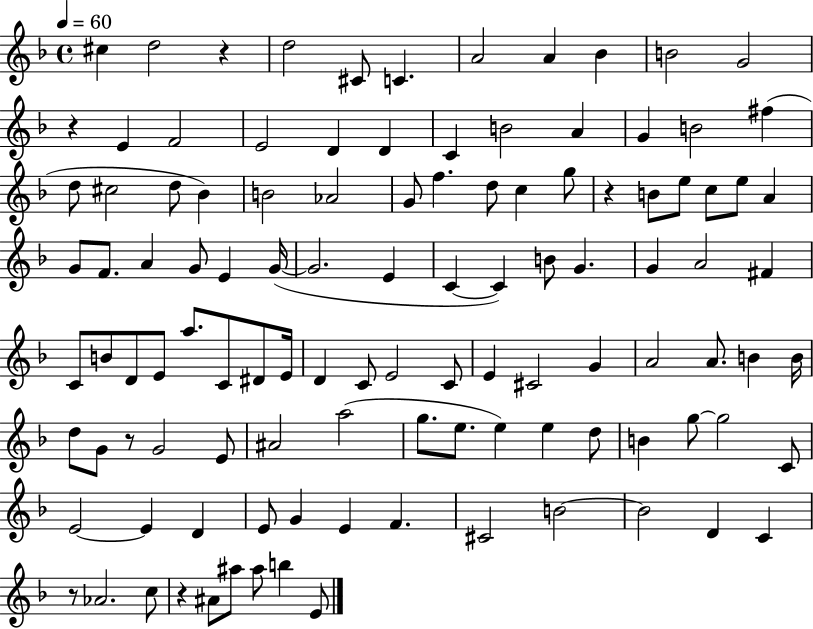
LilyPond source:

{
  \clef treble
  \time 4/4
  \defaultTimeSignature
  \key f \major
  \tempo 4 = 60
  cis''4 d''2 r4 | d''2 cis'8 c'4. | a'2 a'4 bes'4 | b'2 g'2 | \break r4 e'4 f'2 | e'2 d'4 d'4 | c'4 b'2 a'4 | g'4 b'2 fis''4( | \break d''8 cis''2 d''8 bes'4) | b'2 aes'2 | g'8 f''4. d''8 c''4 g''8 | r4 b'8 e''8 c''8 e''8 a'4 | \break g'8 f'8. a'4 g'8 e'4 g'16~( | g'2. e'4 | c'4~ c'4) b'8 g'4. | g'4 a'2 fis'4 | \break c'8 b'8 d'8 e'8 a''8. c'8 dis'8 e'16 | d'4 c'8 e'2 c'8 | e'4 cis'2 g'4 | a'2 a'8. b'4 b'16 | \break d''8 g'8 r8 g'2 e'8 | ais'2 a''2( | g''8. e''8. e''4) e''4 d''8 | b'4 g''8~ g''2 c'8 | \break e'2~ e'4 d'4 | e'8 g'4 e'4 f'4. | cis'2 b'2~ | b'2 d'4 c'4 | \break r8 aes'2. c''8 | r4 ais'8 ais''8 ais''8 b''4 e'8 | \bar "|."
}